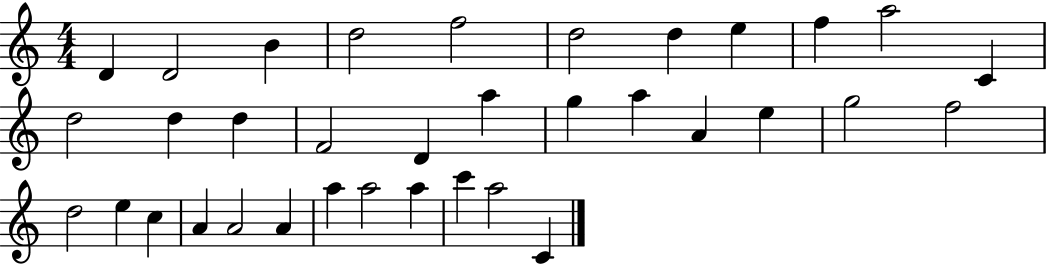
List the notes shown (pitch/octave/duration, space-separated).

D4/q D4/h B4/q D5/h F5/h D5/h D5/q E5/q F5/q A5/h C4/q D5/h D5/q D5/q F4/h D4/q A5/q G5/q A5/q A4/q E5/q G5/h F5/h D5/h E5/q C5/q A4/q A4/h A4/q A5/q A5/h A5/q C6/q A5/h C4/q